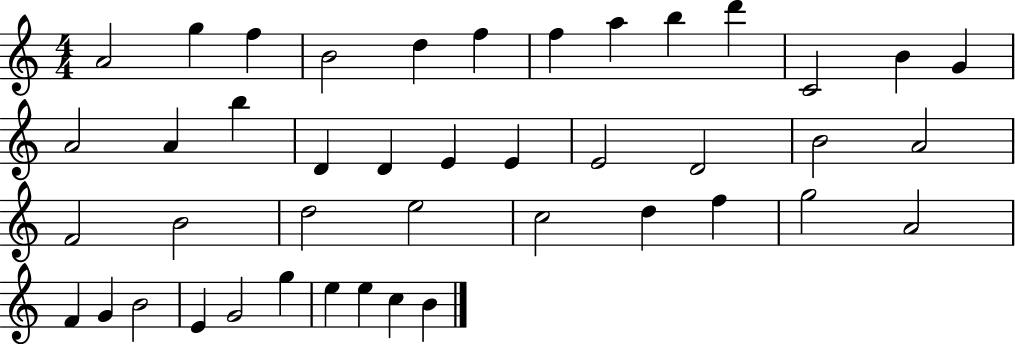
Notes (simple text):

A4/h G5/q F5/q B4/h D5/q F5/q F5/q A5/q B5/q D6/q C4/h B4/q G4/q A4/h A4/q B5/q D4/q D4/q E4/q E4/q E4/h D4/h B4/h A4/h F4/h B4/h D5/h E5/h C5/h D5/q F5/q G5/h A4/h F4/q G4/q B4/h E4/q G4/h G5/q E5/q E5/q C5/q B4/q